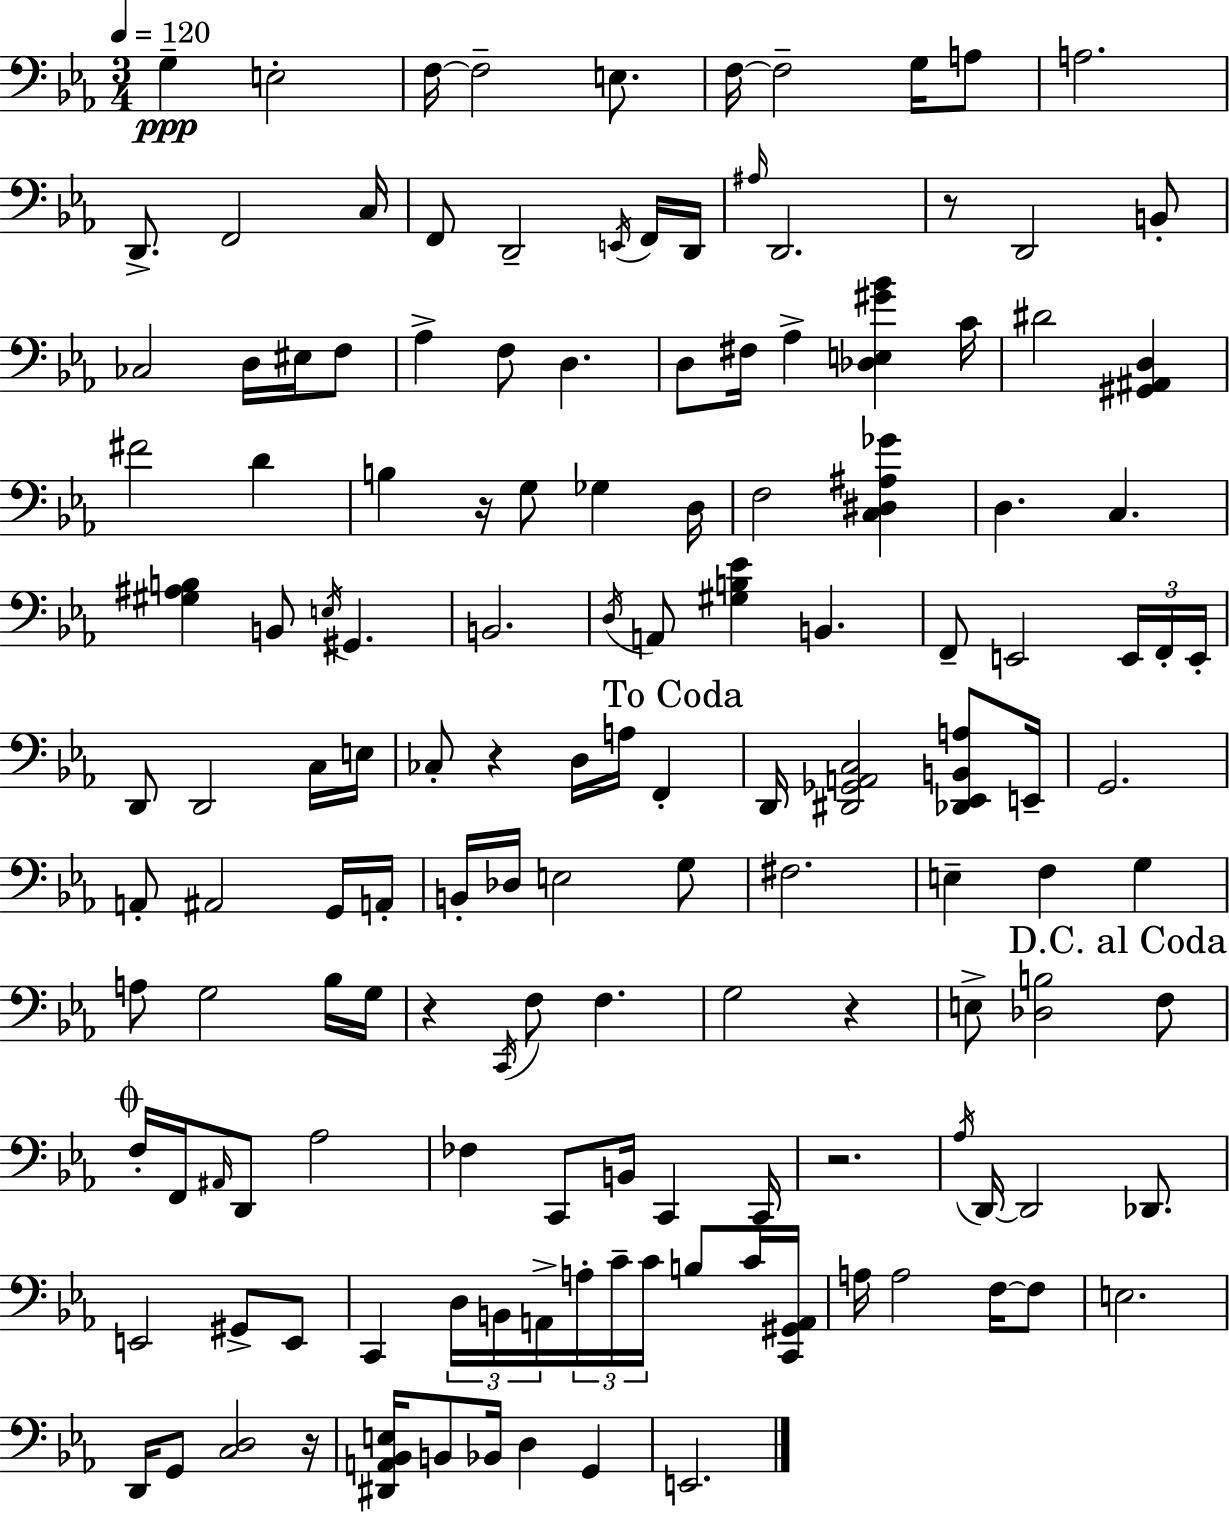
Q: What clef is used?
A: bass